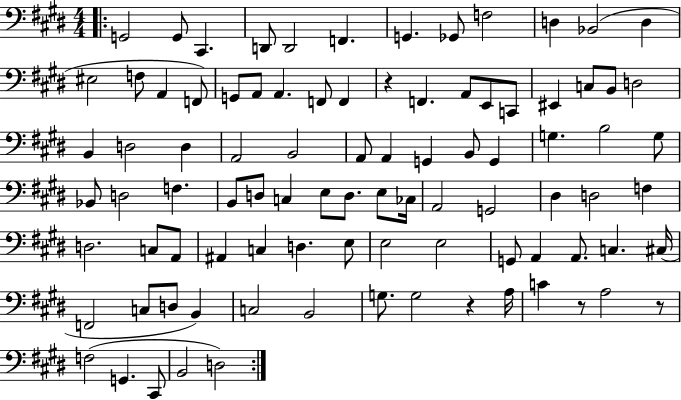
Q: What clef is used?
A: bass